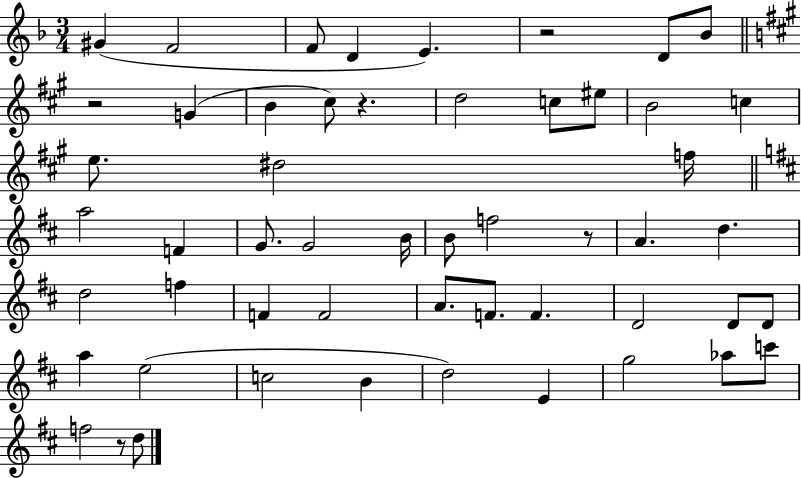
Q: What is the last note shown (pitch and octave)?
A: D5